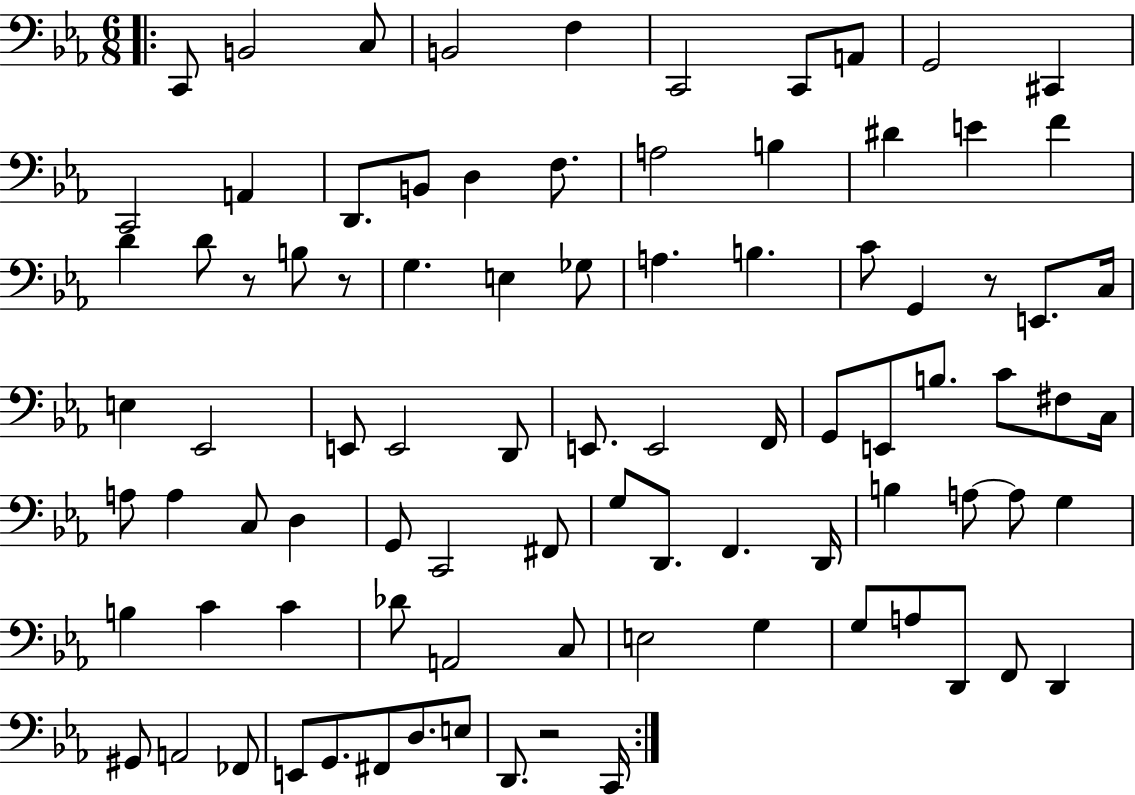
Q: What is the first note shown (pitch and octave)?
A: C2